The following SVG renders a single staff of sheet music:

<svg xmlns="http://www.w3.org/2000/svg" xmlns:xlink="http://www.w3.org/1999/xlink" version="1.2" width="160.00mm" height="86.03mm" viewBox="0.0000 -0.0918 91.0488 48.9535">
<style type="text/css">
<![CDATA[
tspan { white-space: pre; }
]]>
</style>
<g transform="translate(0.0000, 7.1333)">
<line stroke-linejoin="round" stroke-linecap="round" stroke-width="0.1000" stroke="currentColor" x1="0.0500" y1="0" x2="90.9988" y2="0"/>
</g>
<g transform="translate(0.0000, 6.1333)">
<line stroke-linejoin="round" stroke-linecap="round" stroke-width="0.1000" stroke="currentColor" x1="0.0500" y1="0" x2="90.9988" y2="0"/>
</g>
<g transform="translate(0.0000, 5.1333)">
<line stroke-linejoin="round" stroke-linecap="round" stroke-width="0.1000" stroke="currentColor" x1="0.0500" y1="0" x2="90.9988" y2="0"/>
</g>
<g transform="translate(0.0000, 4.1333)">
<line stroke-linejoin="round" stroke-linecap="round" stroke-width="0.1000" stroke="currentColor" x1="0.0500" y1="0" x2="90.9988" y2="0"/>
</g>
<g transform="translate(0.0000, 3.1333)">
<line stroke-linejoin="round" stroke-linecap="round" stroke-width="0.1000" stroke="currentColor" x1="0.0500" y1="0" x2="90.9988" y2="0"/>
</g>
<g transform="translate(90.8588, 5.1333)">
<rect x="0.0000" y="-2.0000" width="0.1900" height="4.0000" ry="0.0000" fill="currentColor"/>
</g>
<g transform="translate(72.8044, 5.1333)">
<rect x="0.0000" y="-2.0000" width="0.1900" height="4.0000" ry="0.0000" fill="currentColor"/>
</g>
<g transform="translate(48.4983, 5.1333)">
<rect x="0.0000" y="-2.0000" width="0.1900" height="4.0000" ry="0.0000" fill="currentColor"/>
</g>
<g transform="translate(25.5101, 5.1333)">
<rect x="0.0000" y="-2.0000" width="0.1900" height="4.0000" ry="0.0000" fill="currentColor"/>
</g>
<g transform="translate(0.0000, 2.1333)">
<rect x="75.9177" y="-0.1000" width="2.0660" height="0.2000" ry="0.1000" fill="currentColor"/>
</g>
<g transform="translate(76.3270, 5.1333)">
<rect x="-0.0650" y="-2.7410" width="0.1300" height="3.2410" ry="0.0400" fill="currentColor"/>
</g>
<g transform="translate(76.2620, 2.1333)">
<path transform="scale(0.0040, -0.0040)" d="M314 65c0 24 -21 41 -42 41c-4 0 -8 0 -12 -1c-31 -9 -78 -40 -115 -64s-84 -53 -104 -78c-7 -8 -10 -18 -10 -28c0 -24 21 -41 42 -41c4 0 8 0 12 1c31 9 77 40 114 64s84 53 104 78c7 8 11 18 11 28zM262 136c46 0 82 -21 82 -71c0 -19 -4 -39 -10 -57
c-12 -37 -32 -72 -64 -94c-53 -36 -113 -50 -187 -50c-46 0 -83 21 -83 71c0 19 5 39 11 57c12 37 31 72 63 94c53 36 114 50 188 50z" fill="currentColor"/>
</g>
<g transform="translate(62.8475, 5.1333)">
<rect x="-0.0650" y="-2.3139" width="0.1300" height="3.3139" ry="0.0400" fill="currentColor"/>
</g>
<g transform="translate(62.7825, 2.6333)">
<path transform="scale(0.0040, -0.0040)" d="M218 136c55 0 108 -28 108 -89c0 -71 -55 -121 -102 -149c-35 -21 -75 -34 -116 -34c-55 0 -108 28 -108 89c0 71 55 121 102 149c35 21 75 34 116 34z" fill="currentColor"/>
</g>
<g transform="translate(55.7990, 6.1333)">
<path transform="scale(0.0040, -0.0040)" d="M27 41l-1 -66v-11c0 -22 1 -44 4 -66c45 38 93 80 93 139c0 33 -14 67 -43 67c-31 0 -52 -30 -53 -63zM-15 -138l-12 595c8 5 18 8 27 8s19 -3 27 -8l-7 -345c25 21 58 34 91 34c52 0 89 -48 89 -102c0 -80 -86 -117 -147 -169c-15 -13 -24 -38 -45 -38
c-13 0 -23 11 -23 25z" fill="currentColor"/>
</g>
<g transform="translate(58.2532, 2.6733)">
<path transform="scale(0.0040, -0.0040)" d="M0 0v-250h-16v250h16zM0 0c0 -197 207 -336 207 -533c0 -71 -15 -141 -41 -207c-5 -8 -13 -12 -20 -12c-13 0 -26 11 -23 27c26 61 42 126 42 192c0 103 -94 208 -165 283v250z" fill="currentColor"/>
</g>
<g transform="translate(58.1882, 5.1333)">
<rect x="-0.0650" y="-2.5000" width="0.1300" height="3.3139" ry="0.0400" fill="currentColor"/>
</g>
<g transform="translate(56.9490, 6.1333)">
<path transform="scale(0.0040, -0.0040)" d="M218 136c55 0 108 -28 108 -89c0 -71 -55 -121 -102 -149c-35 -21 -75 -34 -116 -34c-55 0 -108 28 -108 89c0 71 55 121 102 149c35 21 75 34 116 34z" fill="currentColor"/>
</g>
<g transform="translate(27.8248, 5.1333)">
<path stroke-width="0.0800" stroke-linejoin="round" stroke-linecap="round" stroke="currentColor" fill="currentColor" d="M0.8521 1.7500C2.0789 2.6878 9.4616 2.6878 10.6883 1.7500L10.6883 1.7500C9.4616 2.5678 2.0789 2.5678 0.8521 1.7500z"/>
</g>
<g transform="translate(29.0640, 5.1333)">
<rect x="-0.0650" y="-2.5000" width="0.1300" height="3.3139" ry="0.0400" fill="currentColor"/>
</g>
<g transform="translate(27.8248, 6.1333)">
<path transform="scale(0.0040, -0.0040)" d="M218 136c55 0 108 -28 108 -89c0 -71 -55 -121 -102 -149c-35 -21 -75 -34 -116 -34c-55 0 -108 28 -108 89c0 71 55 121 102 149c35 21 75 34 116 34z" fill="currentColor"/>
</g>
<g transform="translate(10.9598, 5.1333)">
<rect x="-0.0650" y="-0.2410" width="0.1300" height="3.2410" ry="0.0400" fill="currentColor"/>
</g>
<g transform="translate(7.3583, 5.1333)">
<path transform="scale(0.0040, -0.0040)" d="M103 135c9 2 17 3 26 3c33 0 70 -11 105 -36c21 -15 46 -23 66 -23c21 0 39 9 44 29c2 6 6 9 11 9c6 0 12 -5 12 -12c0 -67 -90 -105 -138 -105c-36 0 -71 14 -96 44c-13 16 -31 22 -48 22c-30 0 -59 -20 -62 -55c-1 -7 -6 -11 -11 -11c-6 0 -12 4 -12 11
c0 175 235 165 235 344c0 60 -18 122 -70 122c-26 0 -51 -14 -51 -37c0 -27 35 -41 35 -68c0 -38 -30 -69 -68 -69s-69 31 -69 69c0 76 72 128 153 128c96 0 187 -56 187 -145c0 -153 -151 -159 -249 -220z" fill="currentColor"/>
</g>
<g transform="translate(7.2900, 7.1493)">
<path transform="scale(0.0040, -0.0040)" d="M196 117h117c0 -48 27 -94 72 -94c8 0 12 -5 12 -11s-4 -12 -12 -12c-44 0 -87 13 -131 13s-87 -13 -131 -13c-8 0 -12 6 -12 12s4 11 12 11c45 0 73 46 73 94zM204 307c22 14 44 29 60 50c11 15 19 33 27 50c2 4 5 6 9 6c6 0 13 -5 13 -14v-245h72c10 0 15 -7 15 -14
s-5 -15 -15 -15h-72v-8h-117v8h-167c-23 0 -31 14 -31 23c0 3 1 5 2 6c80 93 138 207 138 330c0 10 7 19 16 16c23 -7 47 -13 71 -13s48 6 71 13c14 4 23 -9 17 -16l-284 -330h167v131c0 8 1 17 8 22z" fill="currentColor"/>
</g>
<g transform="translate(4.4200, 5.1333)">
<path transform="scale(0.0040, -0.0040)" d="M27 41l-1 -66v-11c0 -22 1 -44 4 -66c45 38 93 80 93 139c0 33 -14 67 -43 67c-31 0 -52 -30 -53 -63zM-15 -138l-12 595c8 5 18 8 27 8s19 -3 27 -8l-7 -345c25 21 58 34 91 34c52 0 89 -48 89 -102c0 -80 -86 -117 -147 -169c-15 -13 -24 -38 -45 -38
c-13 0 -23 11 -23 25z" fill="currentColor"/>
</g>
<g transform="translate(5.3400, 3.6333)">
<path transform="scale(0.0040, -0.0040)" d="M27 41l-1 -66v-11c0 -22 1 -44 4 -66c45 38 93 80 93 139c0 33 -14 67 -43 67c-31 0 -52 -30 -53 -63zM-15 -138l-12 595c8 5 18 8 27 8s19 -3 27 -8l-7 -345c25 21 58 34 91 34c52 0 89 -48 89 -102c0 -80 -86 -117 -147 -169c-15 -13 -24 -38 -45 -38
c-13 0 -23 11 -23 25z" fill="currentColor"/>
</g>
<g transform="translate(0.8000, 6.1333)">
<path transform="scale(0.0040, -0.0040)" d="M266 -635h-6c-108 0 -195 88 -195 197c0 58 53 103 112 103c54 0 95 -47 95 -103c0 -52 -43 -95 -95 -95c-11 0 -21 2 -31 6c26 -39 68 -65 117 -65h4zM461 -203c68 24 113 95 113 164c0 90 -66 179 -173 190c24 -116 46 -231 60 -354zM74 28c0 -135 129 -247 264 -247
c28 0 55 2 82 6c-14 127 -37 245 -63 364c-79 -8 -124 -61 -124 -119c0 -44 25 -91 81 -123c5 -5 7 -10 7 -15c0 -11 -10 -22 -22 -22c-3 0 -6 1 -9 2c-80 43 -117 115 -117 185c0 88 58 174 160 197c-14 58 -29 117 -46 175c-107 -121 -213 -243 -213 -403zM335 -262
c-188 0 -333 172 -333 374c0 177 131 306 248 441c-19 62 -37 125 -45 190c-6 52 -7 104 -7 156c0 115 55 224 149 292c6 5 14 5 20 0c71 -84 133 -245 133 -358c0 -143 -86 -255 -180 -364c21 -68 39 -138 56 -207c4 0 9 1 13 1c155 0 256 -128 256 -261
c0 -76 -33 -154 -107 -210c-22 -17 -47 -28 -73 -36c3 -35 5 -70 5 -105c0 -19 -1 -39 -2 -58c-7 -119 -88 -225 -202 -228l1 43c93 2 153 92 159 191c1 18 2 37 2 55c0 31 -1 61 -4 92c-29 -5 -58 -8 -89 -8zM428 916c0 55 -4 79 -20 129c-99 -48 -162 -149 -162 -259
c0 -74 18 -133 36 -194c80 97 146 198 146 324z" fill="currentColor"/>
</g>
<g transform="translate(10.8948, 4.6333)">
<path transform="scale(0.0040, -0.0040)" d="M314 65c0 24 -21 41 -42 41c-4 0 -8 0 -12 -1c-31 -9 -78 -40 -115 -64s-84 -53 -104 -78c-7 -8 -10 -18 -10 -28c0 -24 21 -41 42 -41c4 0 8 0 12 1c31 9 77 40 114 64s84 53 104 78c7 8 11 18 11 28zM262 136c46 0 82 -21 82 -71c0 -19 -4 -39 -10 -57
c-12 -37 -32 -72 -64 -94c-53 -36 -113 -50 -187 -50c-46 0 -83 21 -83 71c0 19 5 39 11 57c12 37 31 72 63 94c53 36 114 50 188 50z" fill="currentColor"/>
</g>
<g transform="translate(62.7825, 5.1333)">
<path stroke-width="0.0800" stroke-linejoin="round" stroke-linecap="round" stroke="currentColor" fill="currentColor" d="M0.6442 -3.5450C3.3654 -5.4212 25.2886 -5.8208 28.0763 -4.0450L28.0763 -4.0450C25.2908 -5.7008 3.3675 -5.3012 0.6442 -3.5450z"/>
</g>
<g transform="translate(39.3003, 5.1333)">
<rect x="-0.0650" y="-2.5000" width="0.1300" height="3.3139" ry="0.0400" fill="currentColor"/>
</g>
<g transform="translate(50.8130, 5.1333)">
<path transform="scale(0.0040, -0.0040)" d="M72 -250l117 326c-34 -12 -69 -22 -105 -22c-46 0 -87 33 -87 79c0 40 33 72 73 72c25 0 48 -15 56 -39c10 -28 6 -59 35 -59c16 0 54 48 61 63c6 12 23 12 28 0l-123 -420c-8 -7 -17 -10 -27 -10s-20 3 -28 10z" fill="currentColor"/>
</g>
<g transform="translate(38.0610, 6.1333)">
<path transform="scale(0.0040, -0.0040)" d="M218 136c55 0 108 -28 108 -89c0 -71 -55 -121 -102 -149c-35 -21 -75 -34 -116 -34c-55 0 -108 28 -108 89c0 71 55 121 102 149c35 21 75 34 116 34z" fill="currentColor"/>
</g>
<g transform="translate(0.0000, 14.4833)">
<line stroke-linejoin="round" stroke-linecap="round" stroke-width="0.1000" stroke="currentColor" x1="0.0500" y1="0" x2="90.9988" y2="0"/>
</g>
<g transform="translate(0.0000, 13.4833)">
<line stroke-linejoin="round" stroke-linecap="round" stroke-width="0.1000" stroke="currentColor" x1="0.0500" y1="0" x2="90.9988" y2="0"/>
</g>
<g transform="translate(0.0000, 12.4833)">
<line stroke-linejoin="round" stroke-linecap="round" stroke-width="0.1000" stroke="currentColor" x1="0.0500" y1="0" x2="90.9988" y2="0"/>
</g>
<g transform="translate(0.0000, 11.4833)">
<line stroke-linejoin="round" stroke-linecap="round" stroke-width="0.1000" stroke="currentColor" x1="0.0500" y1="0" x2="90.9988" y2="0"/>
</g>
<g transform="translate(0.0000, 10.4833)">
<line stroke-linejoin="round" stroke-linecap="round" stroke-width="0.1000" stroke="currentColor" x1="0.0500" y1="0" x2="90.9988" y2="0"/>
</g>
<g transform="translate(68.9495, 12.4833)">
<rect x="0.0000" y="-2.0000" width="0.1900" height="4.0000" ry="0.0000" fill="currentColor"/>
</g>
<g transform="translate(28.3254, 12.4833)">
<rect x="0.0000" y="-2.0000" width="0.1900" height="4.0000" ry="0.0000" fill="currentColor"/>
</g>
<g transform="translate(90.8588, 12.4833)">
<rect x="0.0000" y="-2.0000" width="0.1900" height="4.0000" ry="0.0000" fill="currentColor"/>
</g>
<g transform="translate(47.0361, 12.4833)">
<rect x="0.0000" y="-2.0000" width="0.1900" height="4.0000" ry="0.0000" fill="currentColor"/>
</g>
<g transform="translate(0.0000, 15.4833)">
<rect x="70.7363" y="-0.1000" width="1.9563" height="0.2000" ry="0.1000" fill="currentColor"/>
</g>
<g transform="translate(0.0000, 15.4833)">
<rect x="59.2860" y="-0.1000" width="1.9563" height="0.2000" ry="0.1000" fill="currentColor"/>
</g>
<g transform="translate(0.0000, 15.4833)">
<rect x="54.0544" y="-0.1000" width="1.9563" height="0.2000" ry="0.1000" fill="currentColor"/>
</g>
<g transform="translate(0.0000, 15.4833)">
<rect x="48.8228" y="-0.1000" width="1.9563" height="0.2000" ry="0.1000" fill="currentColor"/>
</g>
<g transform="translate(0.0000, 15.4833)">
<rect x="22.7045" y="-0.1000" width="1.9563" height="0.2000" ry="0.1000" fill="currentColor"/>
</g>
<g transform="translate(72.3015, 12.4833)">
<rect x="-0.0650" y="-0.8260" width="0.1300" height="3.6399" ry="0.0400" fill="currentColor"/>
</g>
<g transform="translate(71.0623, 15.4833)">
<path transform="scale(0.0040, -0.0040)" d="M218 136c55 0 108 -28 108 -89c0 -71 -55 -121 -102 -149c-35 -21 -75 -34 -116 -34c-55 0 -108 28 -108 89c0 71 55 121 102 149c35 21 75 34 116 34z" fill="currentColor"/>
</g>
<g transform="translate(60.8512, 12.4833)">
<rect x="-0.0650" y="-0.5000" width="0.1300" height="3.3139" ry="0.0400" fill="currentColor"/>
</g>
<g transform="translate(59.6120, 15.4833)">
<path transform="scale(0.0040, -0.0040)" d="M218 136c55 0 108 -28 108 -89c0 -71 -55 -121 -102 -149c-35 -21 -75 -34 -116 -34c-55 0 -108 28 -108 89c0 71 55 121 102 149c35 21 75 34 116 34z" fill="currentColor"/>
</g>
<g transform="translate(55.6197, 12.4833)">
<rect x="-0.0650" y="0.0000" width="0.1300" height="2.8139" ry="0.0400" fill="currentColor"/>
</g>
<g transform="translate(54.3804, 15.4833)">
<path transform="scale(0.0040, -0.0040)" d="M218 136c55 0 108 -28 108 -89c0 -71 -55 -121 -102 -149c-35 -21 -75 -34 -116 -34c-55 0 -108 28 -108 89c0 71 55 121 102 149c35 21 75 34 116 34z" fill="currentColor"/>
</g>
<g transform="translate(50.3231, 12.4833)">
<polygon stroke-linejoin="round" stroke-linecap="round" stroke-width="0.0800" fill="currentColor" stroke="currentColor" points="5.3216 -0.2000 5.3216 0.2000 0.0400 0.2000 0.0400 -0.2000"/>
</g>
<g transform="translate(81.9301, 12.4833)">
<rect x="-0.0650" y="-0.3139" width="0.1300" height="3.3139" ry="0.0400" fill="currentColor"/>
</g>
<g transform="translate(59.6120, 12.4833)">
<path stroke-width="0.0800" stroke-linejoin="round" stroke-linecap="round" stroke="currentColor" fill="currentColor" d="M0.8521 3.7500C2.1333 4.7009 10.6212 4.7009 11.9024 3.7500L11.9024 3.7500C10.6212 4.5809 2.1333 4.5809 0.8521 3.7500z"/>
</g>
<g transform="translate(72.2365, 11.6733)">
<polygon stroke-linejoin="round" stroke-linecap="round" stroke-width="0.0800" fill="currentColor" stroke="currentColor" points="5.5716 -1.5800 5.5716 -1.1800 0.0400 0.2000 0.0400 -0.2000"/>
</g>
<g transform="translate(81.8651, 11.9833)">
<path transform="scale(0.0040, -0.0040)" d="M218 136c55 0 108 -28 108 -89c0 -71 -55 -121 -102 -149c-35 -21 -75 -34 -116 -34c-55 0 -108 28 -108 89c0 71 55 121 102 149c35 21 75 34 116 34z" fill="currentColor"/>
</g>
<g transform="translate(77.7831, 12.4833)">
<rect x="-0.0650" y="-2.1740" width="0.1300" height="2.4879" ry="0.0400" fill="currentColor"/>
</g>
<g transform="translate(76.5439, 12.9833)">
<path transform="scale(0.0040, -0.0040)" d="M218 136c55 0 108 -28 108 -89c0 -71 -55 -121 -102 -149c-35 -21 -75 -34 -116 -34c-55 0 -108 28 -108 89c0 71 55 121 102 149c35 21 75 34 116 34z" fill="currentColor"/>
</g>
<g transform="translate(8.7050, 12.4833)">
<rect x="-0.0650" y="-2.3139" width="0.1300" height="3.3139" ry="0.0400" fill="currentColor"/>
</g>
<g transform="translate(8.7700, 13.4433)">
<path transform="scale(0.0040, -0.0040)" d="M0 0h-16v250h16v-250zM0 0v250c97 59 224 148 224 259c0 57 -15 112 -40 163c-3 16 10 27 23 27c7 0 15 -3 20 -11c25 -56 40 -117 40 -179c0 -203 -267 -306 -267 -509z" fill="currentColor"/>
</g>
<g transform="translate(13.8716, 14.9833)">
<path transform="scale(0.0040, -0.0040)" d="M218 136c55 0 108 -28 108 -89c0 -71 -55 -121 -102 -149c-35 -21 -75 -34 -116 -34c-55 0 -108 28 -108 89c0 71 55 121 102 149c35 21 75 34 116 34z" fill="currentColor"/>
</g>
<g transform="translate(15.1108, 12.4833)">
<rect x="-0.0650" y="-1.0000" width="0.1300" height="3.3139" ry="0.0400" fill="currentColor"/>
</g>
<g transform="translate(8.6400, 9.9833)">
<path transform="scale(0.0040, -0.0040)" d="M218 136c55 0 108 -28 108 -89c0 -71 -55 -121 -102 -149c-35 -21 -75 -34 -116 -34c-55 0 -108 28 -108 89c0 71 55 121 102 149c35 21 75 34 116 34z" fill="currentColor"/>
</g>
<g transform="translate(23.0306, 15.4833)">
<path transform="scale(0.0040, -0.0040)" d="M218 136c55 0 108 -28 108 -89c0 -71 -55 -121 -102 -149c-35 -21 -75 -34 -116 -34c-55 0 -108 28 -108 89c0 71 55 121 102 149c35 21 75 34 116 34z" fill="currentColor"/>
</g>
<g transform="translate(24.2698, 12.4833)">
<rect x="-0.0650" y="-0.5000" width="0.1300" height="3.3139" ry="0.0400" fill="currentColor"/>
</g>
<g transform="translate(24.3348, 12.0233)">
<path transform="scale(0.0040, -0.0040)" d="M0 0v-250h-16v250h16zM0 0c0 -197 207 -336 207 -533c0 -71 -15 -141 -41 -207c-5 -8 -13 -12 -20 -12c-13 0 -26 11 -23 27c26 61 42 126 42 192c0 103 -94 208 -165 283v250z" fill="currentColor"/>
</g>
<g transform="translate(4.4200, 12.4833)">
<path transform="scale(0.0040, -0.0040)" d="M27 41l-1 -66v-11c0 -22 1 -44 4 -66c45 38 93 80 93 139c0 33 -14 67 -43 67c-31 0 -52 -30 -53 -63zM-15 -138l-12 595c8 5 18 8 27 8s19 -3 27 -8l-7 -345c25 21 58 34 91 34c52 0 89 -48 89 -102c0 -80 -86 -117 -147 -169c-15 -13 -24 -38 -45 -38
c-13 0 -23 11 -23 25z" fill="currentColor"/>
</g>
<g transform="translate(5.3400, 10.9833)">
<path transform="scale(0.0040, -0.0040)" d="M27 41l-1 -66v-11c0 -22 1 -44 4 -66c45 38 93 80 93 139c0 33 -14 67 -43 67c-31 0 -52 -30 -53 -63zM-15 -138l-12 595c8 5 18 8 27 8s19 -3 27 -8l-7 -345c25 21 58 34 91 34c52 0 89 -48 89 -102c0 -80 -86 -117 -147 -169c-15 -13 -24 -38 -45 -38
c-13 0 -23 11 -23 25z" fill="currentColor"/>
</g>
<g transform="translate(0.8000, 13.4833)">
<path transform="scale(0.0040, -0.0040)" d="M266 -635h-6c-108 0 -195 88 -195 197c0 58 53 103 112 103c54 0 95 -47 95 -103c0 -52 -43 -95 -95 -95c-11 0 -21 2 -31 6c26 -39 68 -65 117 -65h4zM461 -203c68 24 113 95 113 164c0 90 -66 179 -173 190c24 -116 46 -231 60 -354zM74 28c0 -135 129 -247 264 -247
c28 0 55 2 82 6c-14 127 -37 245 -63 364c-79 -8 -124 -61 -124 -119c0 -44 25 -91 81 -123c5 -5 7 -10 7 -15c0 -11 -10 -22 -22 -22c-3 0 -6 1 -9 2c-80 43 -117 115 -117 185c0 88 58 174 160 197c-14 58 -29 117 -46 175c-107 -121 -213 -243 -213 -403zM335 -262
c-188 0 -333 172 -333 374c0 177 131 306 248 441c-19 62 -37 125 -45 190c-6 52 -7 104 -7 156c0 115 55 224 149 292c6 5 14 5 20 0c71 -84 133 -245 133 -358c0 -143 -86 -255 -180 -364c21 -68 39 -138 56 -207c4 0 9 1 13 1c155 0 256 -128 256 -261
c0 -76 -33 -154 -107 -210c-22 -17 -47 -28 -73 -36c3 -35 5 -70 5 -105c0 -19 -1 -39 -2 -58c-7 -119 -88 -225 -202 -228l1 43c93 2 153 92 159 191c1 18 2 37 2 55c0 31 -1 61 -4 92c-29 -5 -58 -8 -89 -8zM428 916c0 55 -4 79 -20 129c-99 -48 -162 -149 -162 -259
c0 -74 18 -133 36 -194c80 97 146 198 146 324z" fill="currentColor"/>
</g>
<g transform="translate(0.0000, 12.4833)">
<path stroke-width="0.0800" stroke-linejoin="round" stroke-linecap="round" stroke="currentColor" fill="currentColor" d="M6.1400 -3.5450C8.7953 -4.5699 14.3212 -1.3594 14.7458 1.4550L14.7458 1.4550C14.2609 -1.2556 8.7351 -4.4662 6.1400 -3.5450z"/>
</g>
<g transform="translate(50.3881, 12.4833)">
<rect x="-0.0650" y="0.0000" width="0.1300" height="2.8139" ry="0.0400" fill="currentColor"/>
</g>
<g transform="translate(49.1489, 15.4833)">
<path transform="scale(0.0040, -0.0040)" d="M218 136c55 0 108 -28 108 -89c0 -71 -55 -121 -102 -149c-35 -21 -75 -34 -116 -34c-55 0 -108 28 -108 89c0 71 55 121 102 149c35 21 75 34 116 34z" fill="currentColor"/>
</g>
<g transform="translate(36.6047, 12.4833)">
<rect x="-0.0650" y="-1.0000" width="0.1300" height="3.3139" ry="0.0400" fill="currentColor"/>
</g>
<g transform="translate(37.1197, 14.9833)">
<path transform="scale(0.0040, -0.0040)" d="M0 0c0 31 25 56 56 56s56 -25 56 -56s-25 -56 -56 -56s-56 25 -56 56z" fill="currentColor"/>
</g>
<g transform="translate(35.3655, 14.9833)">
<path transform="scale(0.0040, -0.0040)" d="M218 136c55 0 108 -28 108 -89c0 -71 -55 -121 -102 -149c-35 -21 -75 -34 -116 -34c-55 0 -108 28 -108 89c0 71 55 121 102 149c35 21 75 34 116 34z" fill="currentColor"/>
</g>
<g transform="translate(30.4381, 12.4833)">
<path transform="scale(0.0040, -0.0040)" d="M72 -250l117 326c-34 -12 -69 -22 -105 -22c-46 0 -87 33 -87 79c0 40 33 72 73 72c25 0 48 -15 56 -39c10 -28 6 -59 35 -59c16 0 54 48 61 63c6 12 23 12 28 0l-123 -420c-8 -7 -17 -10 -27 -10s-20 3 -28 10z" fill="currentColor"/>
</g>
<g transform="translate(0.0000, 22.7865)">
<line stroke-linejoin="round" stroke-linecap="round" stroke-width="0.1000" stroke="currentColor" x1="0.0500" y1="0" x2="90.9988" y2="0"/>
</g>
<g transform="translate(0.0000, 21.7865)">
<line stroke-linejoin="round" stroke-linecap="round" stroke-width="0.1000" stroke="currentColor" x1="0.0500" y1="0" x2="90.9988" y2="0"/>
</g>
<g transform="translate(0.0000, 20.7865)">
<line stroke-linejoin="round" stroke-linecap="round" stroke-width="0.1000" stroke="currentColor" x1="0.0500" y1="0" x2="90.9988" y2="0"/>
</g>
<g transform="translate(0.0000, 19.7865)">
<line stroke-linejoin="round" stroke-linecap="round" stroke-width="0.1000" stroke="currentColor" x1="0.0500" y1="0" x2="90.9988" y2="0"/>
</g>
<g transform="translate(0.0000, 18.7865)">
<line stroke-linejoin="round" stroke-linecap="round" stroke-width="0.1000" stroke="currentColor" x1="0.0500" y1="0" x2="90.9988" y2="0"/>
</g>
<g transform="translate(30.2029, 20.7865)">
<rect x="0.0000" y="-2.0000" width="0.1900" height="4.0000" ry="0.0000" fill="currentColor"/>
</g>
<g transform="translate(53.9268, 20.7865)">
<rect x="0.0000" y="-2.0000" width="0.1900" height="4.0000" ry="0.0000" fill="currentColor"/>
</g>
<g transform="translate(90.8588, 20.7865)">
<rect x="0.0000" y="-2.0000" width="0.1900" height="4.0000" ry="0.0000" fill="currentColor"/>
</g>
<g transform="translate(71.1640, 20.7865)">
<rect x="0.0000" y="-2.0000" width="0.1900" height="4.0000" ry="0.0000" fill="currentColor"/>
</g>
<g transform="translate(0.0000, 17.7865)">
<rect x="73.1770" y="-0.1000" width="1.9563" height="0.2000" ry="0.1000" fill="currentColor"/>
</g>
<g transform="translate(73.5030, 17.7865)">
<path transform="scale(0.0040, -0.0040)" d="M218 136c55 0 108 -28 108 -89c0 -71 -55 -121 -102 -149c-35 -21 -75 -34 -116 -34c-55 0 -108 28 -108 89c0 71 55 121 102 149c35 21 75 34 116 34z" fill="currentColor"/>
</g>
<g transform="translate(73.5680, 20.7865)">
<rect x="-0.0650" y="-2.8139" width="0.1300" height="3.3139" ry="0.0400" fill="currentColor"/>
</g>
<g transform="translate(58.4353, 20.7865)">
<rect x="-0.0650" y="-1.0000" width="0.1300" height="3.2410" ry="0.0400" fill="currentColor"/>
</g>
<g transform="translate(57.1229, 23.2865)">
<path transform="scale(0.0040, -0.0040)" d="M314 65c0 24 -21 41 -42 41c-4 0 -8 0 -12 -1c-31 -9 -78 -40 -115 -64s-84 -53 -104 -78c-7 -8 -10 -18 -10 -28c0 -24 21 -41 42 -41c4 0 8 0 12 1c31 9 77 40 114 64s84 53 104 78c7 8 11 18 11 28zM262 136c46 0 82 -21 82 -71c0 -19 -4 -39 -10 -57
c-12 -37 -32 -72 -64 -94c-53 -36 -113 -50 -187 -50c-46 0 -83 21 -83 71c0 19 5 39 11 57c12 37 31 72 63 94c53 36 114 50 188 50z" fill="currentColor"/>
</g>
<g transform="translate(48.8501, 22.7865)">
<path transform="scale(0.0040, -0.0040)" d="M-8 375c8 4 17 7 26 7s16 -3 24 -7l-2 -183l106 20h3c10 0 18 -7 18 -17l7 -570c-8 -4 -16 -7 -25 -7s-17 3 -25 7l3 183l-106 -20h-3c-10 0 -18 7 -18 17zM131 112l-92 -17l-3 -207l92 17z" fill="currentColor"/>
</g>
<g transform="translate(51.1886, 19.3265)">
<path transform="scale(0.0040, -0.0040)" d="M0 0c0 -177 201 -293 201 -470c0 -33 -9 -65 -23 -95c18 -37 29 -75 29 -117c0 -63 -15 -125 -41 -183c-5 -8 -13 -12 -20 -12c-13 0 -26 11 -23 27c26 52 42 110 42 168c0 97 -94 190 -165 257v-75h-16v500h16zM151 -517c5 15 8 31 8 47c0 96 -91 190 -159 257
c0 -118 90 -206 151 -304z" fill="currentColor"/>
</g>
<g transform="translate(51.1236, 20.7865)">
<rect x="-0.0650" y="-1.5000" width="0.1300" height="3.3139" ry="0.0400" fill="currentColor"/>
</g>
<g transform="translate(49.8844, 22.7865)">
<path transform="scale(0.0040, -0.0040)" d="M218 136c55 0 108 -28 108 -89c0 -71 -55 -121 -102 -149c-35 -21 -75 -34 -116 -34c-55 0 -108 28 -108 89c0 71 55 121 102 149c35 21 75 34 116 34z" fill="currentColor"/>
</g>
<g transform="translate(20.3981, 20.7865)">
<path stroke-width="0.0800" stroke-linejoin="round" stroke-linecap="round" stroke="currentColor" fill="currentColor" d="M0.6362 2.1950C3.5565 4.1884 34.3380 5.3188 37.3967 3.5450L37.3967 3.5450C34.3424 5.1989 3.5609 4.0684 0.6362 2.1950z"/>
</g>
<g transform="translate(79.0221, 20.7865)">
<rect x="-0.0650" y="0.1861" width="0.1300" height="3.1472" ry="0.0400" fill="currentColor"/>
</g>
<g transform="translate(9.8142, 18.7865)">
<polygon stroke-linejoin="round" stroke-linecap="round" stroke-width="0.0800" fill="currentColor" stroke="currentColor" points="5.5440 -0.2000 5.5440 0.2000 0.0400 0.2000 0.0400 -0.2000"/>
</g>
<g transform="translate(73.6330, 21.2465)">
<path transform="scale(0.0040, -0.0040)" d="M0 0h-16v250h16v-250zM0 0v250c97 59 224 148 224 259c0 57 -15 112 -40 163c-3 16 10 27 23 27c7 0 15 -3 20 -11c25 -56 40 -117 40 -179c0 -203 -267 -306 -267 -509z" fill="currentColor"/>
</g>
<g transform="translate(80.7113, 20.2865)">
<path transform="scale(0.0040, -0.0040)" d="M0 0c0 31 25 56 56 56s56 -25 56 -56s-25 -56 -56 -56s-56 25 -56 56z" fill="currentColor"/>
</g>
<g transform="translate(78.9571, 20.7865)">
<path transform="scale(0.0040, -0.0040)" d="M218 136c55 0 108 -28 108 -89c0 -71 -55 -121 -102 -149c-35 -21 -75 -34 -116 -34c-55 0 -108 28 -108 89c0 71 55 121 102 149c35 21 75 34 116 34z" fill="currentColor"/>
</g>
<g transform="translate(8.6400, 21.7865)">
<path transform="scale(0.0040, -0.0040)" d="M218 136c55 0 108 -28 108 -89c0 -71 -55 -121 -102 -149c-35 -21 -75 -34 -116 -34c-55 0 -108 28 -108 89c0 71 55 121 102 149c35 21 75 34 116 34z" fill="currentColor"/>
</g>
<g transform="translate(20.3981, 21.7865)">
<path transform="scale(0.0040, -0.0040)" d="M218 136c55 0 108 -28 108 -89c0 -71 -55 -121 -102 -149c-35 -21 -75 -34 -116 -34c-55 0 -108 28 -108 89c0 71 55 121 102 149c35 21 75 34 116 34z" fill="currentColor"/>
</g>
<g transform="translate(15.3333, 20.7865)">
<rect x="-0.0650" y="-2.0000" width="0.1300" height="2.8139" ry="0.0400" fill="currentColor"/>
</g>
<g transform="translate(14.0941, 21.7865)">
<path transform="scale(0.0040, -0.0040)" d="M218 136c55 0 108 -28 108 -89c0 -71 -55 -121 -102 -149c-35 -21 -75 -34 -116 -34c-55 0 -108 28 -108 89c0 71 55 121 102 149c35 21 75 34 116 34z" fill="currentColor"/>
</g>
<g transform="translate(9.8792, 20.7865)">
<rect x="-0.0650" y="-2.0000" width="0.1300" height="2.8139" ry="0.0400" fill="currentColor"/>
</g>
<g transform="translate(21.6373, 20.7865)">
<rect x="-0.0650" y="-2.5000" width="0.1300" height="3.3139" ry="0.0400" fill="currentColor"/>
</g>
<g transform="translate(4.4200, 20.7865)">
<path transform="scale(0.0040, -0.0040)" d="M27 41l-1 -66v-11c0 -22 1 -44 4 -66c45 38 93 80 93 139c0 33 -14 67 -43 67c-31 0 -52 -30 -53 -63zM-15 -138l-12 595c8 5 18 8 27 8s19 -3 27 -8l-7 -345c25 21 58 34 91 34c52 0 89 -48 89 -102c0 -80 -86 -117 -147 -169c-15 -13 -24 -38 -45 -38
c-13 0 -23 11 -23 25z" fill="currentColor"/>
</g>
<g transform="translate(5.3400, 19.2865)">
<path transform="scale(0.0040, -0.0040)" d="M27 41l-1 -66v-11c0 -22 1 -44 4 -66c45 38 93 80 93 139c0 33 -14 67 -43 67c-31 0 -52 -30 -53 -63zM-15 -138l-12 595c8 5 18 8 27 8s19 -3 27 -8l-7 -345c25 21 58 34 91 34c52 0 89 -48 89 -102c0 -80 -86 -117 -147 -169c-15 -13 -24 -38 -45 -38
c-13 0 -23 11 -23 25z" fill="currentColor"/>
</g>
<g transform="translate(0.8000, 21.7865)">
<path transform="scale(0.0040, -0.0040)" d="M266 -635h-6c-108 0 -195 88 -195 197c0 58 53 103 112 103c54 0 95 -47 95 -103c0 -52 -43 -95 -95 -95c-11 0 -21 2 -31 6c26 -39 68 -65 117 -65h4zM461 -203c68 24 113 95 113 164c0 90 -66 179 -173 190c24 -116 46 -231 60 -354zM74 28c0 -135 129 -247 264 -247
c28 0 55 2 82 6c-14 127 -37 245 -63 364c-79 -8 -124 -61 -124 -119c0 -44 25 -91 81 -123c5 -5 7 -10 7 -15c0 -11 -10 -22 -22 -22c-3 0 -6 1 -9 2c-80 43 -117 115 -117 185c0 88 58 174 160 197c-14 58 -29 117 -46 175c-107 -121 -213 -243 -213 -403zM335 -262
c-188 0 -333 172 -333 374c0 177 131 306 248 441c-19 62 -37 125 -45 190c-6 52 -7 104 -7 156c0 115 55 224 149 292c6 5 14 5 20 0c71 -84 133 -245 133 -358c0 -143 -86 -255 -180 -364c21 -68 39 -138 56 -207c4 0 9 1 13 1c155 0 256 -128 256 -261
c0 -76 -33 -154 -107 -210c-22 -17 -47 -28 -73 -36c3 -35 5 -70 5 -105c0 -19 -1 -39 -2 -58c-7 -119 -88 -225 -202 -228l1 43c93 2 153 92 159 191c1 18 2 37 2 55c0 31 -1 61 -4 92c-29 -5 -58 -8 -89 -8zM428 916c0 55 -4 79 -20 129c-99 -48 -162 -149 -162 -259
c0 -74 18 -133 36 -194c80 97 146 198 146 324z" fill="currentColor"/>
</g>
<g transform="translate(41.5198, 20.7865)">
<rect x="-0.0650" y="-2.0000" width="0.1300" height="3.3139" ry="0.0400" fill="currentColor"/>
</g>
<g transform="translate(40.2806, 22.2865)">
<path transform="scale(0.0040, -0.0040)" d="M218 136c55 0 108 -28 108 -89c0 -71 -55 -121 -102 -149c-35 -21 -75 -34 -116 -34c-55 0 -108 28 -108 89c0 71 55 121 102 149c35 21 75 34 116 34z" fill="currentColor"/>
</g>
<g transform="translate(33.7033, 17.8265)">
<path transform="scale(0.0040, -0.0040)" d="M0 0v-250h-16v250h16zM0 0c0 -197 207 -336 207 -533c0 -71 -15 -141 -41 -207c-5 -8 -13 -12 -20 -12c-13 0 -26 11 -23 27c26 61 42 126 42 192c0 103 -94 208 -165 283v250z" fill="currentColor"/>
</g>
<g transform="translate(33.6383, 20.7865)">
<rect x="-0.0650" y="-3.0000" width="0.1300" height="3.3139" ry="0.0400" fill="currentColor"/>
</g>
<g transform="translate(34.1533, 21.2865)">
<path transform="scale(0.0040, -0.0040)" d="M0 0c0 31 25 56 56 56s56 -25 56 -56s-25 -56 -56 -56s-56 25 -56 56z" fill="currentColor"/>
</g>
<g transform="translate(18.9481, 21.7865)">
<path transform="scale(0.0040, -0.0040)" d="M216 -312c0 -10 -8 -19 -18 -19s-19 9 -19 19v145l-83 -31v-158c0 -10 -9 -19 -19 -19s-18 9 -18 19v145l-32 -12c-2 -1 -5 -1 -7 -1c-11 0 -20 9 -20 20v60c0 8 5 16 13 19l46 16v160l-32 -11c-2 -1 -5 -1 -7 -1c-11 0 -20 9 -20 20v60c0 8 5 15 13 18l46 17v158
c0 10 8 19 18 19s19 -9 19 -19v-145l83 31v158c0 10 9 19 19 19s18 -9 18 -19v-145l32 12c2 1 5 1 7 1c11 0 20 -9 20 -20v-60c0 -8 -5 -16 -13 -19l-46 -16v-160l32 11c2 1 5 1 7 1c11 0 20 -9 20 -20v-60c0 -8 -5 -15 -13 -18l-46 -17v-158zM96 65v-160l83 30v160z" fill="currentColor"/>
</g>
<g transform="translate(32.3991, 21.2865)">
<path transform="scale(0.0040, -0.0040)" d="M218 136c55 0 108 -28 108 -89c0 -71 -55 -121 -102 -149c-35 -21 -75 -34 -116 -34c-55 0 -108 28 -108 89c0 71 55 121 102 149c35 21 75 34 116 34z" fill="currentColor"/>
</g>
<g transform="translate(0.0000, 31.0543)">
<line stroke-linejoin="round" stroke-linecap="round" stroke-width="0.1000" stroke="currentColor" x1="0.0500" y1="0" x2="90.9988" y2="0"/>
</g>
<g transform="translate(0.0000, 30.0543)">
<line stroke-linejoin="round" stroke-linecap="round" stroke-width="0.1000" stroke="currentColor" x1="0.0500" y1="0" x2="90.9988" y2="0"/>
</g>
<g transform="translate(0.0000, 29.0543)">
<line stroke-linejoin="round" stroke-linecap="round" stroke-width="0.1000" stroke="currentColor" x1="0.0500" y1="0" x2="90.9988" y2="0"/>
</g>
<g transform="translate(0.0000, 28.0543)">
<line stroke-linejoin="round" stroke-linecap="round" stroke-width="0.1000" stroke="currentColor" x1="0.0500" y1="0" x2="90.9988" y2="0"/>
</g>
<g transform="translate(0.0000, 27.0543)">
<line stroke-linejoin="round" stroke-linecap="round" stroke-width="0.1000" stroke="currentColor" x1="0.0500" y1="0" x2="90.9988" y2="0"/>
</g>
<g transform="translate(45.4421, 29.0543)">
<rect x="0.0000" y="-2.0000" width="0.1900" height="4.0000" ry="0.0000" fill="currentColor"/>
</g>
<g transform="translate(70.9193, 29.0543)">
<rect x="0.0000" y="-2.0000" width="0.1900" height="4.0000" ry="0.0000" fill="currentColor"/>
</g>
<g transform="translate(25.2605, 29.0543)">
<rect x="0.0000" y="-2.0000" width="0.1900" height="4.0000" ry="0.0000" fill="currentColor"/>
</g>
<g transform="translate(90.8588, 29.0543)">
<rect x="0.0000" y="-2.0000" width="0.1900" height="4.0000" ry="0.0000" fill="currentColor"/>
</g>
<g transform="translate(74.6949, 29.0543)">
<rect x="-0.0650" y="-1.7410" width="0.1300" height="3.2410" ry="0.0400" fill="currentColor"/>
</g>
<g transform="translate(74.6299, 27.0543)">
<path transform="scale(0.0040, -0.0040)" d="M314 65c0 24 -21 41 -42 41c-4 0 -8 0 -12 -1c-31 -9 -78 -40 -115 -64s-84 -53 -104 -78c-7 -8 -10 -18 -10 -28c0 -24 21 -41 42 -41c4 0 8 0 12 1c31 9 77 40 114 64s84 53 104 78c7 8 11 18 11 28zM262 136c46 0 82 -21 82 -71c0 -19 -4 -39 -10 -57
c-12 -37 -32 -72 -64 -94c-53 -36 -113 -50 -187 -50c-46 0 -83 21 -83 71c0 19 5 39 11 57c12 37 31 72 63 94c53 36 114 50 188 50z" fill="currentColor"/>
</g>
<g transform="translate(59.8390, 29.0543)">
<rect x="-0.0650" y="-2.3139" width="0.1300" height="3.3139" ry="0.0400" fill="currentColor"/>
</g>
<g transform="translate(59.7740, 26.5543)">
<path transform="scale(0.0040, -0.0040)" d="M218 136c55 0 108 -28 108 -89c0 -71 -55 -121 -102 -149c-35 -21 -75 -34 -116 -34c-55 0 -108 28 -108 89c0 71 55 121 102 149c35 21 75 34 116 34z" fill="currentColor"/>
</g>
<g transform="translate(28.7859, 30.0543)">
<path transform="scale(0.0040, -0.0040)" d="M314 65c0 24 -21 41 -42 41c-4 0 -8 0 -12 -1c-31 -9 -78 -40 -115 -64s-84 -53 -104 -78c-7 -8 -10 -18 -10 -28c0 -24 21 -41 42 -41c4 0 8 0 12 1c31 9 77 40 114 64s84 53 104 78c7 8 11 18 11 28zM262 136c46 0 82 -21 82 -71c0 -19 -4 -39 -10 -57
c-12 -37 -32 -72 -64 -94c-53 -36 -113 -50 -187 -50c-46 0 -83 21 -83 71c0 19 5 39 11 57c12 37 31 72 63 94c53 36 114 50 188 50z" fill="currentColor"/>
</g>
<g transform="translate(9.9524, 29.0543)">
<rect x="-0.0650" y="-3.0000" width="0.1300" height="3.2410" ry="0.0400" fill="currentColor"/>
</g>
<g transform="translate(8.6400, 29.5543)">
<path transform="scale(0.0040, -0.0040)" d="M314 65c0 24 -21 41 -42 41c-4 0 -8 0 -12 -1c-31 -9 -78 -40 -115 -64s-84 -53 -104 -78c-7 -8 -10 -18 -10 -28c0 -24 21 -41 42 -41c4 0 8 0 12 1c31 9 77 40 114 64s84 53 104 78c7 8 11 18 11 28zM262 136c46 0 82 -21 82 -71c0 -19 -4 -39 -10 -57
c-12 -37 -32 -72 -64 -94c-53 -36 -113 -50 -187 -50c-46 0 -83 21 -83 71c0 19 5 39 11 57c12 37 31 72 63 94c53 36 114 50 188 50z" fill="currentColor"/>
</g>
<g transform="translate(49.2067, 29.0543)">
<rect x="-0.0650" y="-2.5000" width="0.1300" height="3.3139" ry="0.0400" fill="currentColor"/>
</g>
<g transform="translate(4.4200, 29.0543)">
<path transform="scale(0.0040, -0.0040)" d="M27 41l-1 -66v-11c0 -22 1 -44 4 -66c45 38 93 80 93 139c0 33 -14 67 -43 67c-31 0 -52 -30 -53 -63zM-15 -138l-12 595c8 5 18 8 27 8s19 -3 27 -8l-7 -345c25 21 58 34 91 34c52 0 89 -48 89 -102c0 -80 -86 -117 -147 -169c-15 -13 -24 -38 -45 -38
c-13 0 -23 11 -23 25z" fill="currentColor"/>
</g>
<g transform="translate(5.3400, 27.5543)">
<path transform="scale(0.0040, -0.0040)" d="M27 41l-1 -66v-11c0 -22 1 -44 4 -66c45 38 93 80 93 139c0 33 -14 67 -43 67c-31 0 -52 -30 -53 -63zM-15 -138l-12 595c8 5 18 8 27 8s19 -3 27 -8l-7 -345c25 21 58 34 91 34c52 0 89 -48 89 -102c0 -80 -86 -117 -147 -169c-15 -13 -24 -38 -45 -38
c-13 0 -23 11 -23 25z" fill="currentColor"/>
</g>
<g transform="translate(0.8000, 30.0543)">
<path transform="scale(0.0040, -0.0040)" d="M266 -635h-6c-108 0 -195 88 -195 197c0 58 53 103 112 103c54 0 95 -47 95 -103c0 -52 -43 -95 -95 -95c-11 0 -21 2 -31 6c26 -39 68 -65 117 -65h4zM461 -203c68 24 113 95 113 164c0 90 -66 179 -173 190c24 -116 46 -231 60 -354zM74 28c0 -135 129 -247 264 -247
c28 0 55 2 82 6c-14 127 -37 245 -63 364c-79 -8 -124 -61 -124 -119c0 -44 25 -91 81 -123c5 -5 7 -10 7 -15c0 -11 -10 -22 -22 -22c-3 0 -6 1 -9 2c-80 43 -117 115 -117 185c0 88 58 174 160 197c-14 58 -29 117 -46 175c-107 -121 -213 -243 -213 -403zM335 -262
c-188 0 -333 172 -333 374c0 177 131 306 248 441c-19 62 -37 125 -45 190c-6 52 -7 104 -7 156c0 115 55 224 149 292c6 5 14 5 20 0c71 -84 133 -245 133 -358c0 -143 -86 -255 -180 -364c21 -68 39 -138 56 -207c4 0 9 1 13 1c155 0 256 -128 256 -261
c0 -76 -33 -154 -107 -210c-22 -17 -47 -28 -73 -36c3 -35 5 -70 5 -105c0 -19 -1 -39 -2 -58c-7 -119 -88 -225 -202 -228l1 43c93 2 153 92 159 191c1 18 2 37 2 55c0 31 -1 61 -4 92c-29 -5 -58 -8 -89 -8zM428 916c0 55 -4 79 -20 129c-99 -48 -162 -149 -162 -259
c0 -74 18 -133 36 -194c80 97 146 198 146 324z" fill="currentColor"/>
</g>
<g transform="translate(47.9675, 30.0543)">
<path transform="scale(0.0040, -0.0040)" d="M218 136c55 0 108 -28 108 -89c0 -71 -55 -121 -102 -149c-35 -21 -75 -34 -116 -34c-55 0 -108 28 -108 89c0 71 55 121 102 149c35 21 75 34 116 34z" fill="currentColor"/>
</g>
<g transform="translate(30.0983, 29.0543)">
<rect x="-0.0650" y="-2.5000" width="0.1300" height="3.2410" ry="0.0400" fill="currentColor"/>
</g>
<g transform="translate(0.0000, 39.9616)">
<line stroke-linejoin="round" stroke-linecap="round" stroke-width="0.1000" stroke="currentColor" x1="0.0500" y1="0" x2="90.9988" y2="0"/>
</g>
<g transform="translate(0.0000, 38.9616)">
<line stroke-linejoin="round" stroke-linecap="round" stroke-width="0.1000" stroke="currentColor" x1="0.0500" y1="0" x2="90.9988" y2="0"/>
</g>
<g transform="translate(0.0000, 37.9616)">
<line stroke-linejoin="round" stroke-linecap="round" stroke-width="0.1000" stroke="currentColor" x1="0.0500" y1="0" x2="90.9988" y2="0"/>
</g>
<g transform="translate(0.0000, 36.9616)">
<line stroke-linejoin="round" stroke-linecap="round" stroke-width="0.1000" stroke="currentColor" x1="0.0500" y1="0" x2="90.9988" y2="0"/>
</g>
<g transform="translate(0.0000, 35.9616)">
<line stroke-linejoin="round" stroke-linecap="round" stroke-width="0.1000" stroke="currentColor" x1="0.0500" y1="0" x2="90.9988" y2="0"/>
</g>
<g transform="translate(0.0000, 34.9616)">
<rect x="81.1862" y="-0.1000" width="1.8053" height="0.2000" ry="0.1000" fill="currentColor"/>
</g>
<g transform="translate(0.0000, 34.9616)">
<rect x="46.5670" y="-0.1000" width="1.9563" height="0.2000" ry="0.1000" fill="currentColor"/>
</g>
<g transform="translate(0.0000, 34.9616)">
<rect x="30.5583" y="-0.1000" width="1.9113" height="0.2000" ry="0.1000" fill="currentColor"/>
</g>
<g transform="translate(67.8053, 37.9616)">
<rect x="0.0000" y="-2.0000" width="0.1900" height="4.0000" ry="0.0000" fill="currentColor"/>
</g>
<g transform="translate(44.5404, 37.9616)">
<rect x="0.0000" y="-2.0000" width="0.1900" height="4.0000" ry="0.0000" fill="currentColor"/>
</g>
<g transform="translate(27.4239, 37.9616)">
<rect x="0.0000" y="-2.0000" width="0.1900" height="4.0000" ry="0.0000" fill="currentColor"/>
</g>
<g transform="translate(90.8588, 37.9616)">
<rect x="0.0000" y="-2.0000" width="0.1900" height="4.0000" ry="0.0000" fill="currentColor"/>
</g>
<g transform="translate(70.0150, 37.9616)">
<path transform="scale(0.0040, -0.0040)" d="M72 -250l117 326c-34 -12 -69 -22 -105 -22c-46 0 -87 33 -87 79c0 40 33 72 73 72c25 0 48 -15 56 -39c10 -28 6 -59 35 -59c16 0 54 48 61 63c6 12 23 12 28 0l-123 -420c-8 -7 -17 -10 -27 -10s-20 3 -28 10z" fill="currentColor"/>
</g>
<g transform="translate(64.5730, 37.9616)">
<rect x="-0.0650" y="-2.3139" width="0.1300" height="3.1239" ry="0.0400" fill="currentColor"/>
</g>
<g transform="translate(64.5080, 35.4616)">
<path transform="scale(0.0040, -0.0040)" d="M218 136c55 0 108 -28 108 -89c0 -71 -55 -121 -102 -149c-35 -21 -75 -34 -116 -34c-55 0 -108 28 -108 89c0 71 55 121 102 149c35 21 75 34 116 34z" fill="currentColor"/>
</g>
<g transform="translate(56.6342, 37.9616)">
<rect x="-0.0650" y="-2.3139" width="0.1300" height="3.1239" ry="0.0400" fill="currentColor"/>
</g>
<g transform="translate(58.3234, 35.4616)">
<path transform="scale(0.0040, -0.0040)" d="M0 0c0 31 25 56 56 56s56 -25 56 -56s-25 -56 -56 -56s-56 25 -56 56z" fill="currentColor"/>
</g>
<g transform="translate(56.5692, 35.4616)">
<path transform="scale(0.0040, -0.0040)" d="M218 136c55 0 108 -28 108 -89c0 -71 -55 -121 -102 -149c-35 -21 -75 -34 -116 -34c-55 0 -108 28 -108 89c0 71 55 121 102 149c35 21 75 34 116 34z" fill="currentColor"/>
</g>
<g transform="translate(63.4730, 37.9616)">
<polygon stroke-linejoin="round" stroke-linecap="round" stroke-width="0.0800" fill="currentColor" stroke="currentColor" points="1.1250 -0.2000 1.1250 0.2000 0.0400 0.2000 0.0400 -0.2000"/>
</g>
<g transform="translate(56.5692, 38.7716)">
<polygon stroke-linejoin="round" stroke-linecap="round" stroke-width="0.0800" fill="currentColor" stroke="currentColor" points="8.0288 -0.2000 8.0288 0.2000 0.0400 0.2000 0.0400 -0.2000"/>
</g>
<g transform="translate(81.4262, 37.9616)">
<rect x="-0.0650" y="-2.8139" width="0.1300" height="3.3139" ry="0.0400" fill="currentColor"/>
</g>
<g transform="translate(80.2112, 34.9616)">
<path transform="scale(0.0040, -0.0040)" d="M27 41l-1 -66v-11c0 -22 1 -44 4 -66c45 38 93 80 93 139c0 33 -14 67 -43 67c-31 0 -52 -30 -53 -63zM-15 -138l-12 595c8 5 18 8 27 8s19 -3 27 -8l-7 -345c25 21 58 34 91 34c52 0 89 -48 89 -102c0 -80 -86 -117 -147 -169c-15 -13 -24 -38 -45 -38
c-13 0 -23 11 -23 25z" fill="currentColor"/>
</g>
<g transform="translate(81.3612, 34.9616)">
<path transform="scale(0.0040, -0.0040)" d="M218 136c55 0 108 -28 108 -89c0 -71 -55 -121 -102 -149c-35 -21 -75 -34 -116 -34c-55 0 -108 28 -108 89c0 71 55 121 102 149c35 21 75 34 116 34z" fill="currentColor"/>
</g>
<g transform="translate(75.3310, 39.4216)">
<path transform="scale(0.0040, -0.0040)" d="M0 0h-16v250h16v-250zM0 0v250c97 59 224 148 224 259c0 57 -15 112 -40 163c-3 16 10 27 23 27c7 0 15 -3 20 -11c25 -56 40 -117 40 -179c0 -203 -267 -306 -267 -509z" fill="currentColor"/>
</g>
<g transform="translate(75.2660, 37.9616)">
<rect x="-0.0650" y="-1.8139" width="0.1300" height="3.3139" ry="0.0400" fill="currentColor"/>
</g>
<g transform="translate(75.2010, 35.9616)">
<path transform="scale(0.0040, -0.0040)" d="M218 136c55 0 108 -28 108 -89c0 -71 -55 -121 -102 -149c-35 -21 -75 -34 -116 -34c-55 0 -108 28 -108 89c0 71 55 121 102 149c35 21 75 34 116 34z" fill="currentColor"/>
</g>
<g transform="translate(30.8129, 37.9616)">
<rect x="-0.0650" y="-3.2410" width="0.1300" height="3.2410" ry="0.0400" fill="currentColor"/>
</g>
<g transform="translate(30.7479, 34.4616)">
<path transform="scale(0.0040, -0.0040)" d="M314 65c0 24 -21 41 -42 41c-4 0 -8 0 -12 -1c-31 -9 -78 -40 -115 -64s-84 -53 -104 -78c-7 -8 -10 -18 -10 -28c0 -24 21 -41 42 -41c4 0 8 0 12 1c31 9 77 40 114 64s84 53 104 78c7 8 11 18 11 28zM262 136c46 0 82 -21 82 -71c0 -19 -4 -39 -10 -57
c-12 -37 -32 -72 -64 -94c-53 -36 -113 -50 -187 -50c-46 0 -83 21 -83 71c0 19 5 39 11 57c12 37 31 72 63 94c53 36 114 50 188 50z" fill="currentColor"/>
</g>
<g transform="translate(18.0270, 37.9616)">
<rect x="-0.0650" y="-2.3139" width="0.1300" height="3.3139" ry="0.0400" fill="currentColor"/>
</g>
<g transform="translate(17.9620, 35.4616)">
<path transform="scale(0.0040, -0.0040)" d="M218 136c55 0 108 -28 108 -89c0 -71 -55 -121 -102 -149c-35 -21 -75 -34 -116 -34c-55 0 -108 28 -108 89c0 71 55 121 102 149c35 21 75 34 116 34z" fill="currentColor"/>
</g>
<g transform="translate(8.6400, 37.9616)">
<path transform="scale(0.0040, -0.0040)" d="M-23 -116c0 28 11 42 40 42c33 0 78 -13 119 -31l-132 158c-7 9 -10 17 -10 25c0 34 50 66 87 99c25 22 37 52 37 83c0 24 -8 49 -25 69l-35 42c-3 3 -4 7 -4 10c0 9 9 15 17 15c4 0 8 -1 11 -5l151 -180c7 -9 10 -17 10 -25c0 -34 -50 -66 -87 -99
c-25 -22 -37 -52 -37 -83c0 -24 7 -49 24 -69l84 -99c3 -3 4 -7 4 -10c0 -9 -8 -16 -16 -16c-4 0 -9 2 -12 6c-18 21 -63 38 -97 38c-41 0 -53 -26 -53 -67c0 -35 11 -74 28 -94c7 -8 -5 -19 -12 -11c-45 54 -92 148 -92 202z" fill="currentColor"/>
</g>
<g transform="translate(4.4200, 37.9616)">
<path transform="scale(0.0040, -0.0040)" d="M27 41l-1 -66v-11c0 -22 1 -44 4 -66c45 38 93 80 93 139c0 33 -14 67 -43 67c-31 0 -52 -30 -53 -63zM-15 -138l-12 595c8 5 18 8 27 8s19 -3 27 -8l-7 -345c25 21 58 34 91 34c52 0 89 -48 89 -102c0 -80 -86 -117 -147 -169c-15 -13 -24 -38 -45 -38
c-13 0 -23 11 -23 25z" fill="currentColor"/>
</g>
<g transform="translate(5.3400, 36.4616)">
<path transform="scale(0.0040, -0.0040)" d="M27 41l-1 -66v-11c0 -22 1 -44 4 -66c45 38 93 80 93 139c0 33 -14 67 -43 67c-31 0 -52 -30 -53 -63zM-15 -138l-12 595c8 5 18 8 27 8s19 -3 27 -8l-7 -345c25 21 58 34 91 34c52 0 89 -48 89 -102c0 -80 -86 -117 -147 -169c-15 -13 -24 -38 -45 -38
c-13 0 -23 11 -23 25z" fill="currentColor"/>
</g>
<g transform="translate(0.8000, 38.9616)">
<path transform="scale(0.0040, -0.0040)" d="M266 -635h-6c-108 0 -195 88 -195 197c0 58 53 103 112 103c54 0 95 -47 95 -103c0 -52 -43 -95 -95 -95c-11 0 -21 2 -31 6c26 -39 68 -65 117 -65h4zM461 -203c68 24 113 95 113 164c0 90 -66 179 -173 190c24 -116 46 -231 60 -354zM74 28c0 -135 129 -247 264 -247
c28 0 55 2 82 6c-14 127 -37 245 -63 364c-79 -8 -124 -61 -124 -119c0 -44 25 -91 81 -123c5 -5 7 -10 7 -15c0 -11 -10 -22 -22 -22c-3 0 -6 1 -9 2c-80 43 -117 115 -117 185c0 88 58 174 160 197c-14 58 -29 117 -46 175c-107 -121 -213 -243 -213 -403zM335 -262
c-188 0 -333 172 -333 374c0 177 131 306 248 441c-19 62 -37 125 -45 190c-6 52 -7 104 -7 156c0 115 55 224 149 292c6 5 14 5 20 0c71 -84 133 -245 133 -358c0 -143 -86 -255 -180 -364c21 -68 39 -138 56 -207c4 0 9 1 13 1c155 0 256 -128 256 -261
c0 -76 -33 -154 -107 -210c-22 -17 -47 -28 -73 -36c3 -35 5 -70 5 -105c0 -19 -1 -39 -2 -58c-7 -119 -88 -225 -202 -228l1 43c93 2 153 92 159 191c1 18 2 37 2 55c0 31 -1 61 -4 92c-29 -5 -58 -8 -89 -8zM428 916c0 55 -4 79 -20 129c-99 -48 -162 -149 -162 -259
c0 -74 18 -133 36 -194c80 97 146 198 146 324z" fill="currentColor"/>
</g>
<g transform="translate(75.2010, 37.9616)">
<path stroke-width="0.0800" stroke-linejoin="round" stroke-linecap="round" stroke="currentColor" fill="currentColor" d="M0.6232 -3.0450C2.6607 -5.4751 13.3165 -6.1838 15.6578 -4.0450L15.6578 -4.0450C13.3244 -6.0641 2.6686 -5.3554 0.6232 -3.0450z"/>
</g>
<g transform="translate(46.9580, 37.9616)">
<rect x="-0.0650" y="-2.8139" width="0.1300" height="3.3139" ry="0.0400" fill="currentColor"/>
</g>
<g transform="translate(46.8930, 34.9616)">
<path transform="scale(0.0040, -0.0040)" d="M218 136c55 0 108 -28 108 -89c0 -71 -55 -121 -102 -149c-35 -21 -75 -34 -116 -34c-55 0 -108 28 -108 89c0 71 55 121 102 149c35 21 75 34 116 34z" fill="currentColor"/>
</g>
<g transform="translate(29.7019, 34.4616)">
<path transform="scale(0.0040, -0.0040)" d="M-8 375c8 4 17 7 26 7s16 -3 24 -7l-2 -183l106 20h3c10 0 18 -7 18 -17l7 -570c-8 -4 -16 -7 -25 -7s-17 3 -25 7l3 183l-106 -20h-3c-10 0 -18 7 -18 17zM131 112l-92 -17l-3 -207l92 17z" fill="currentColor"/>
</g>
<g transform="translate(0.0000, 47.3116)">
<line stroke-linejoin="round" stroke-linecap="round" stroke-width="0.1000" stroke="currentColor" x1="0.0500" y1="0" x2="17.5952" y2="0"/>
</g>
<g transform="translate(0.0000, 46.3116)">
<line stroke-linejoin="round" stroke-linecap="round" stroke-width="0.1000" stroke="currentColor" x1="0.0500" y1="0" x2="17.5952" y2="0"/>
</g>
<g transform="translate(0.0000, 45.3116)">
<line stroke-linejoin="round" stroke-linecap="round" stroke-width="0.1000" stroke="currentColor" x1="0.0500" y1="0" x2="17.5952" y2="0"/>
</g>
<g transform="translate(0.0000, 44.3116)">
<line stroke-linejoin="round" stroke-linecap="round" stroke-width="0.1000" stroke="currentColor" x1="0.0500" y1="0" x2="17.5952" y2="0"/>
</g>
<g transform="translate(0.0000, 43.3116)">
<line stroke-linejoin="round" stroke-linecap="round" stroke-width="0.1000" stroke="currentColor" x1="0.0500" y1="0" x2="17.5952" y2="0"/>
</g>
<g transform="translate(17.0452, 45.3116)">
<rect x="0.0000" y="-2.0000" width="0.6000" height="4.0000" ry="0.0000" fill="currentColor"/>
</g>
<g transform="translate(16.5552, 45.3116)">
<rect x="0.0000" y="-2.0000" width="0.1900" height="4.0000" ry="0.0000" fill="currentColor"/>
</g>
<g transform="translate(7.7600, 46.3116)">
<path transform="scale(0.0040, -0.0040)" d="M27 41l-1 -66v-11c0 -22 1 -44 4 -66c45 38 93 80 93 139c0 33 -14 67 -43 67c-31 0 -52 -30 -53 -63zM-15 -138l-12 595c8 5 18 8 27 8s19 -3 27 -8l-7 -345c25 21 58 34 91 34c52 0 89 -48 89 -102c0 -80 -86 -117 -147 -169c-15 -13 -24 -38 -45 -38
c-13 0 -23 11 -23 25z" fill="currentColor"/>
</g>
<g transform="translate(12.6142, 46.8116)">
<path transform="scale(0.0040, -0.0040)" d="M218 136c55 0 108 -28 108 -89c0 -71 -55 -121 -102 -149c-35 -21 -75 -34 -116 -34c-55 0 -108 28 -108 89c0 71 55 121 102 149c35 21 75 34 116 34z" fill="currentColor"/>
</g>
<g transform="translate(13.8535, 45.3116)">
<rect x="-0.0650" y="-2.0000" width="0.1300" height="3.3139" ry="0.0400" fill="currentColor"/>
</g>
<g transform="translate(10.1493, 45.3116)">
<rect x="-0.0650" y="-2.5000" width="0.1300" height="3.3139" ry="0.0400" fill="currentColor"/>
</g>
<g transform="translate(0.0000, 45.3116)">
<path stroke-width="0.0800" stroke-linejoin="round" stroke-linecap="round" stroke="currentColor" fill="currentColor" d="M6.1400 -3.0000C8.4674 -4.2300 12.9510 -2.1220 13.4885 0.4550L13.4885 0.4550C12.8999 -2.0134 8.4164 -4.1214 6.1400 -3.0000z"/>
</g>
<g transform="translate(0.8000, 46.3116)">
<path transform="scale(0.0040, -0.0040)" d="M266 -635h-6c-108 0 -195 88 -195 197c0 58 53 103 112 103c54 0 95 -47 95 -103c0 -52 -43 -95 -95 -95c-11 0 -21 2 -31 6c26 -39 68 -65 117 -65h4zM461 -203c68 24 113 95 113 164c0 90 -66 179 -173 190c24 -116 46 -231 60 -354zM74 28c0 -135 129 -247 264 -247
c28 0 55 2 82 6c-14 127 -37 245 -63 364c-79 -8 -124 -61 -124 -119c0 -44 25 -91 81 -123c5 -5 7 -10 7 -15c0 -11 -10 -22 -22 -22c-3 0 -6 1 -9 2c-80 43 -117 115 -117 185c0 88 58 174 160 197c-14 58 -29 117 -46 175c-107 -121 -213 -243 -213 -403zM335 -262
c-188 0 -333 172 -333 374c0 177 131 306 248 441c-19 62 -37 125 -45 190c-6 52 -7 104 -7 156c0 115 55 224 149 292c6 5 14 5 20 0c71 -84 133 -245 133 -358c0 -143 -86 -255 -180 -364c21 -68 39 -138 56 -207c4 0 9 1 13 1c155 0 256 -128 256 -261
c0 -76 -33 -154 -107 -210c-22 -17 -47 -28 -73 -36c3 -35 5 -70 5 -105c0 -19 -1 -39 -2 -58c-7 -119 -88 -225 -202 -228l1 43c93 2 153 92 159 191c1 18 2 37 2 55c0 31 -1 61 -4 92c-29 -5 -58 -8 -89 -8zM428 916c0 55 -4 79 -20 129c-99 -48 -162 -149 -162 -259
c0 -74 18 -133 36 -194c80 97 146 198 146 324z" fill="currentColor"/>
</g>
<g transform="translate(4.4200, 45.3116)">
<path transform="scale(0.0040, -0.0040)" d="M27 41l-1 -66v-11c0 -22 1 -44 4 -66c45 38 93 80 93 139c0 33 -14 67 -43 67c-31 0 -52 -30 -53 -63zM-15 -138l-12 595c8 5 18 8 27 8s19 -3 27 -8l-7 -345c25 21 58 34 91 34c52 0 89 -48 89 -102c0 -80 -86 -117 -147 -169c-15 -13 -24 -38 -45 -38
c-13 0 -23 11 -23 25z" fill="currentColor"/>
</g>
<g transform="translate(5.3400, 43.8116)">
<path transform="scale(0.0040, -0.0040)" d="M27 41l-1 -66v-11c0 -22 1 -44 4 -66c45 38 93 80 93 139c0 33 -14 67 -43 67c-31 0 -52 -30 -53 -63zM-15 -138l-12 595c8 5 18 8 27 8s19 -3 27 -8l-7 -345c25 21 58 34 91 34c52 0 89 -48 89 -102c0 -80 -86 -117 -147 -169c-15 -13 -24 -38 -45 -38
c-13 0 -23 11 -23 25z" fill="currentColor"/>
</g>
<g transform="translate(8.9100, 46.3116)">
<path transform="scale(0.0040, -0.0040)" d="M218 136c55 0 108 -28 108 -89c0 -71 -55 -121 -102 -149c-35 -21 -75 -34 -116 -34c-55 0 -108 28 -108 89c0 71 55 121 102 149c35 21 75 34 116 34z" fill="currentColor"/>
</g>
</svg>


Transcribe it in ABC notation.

X:1
T:
M:2/4
L:1/8
K:Bb
c4 | G2- G2 | z _G (=g2 | a4 |
g D2) C | z D3 | C C C2- | C A c2 |
G G (^G2 | A3/2 F2 =E/2 | D4) | a B3 |
A4 | G4 | G2 g2 | f4 |
z2 g2 | =b4 | a2 g3/2 g/2 | z (f _a2 |
_G2 F2) |]